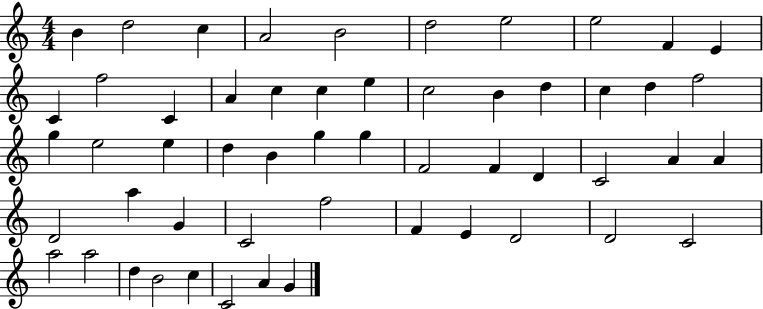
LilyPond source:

{
  \clef treble
  \numericTimeSignature
  \time 4/4
  \key c \major
  b'4 d''2 c''4 | a'2 b'2 | d''2 e''2 | e''2 f'4 e'4 | \break c'4 f''2 c'4 | a'4 c''4 c''4 e''4 | c''2 b'4 d''4 | c''4 d''4 f''2 | \break g''4 e''2 e''4 | d''4 b'4 g''4 g''4 | f'2 f'4 d'4 | c'2 a'4 a'4 | \break d'2 a''4 g'4 | c'2 f''2 | f'4 e'4 d'2 | d'2 c'2 | \break a''2 a''2 | d''4 b'2 c''4 | c'2 a'4 g'4 | \bar "|."
}